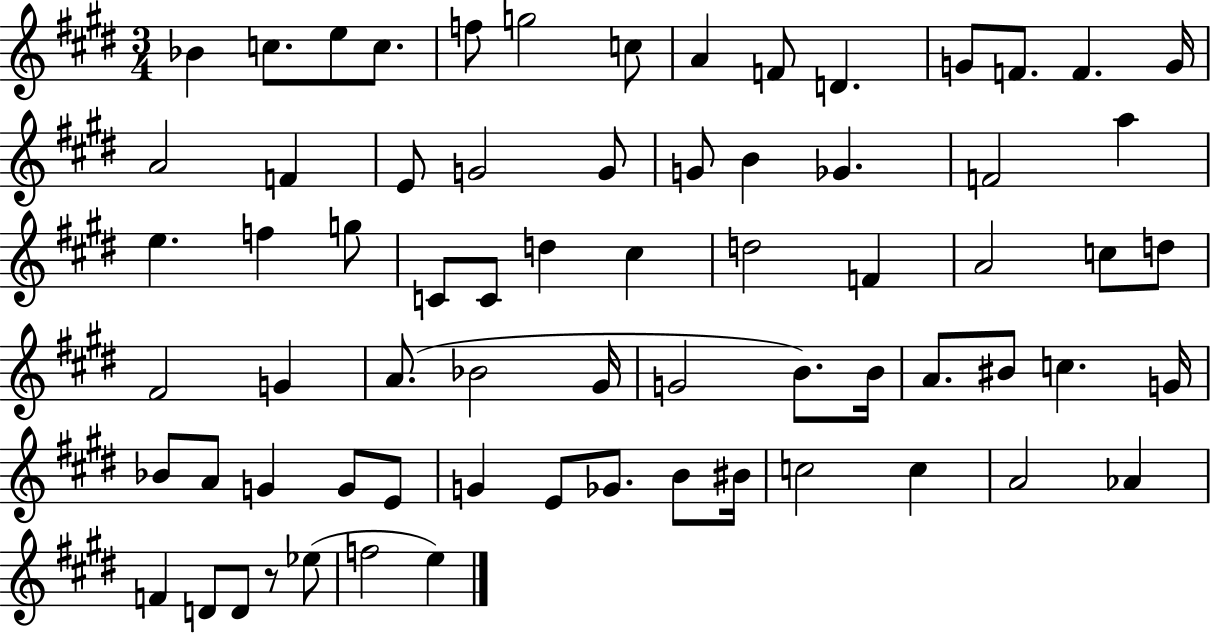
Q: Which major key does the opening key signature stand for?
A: E major